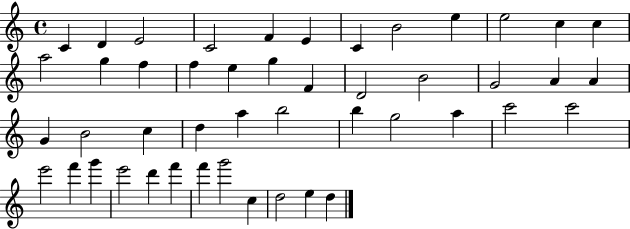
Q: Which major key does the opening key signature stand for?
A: C major